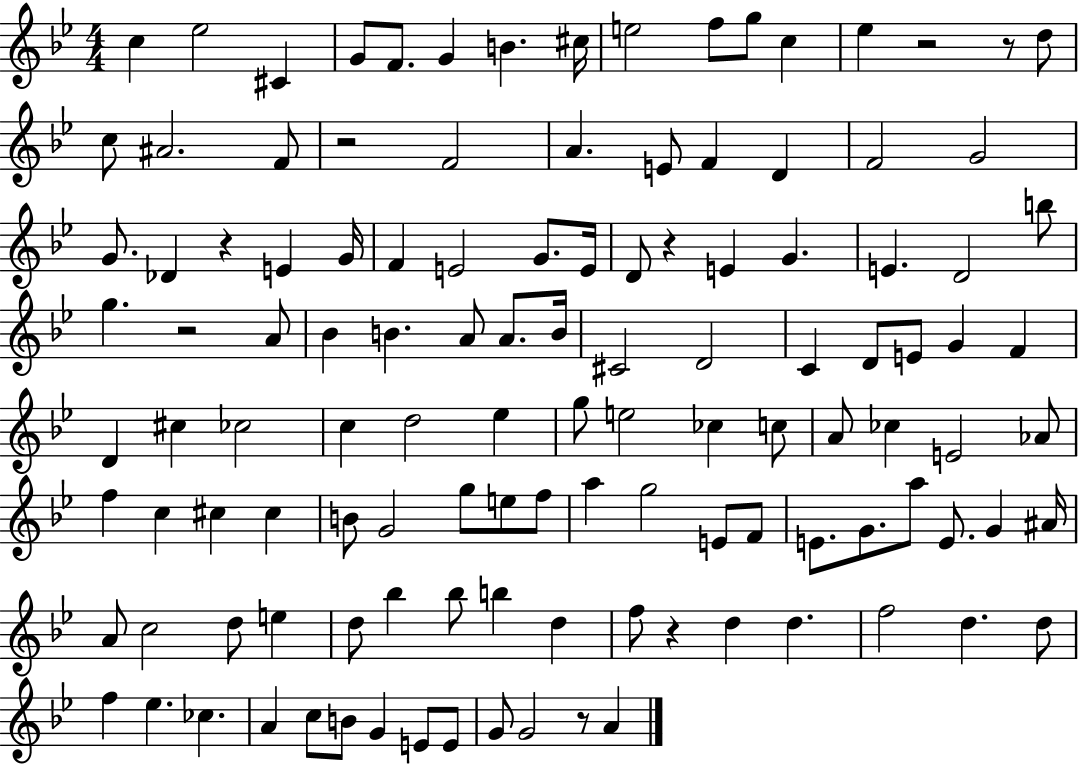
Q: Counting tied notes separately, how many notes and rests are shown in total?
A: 120